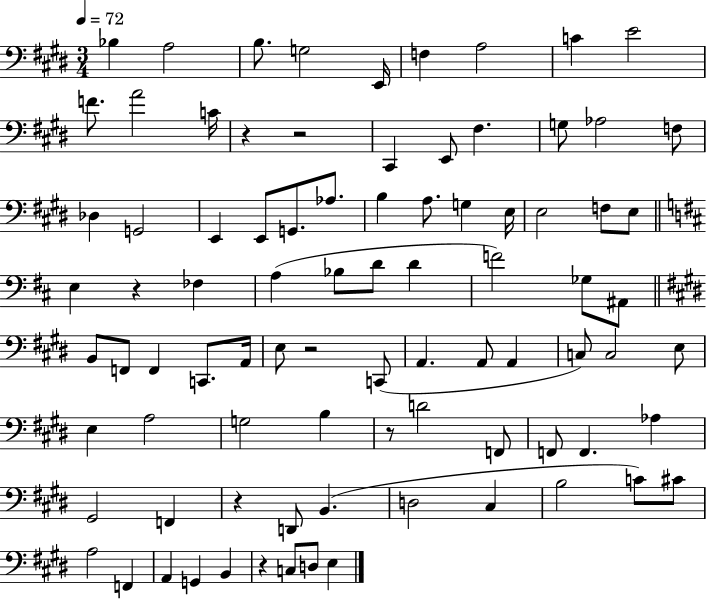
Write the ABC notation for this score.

X:1
T:
M:3/4
L:1/8
Q:1/4=72
K:E clef=bass
_B,2 A,4 | B,3/2 =G,4 E,,/2 | =F,2 A,4 | =C2 E4 |
=F3/2 A4 =C/2 | z2 z4 | C,,2 E,, F,3 | =G, _A,4 =F, |
_D,2 =G,,4 | E,,2 E,, =G,,3/2 _A,3/2 | B,2 A,3/2 =G,2 E,/2 | E,4 =F, E, ||
K:D clef=bass
E,2 z2 _F,2 | (A,2 _B, D D2 | =F4) _G, ^A,, ||
K:E clef=bass
B,, =F,, =F,,2 =C,,3/2 A,,/2 | E, z4 (=C,, | A,,3 A,, A,,2 | =C,) =C,4 E, |
E,2 A,4 | =G,4 B,2 | z =D4 =F,, | =F,, =F,,3 _A,2 |
G,,4 =F,,2 | z2 =D,, (B,,3 | =D,4 C,2 | B,4 =C) ^C |
A,4 =F,,2 | A,,2 =G,,2 B,,2 | z2 =C, =D, E,2 |]